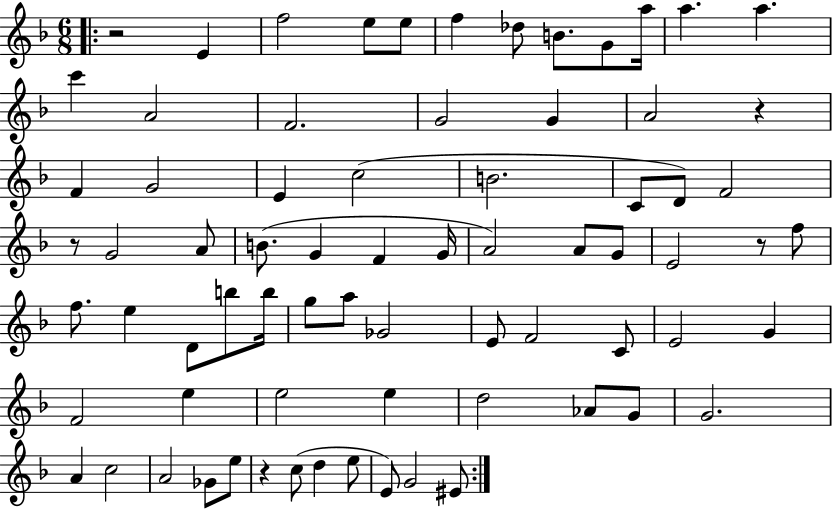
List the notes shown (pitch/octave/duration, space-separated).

R/h E4/q F5/h E5/e E5/e F5/q Db5/e B4/e. G4/e A5/s A5/q. A5/q. C6/q A4/h F4/h. G4/h G4/q A4/h R/q F4/q G4/h E4/q C5/h B4/h. C4/e D4/e F4/h R/e G4/h A4/e B4/e. G4/q F4/q G4/s A4/h A4/e G4/e E4/h R/e F5/e F5/e. E5/q D4/e B5/e B5/s G5/e A5/e Gb4/h E4/e F4/h C4/e E4/h G4/q F4/h E5/q E5/h E5/q D5/h Ab4/e G4/e G4/h. A4/q C5/h A4/h Gb4/e E5/e R/q C5/e D5/q E5/e E4/e G4/h E#4/e